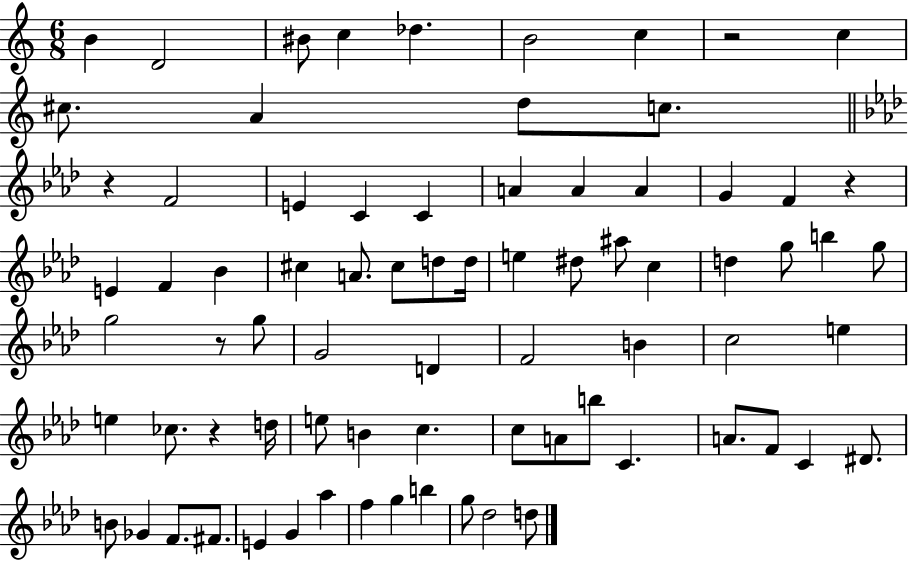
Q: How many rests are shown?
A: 5